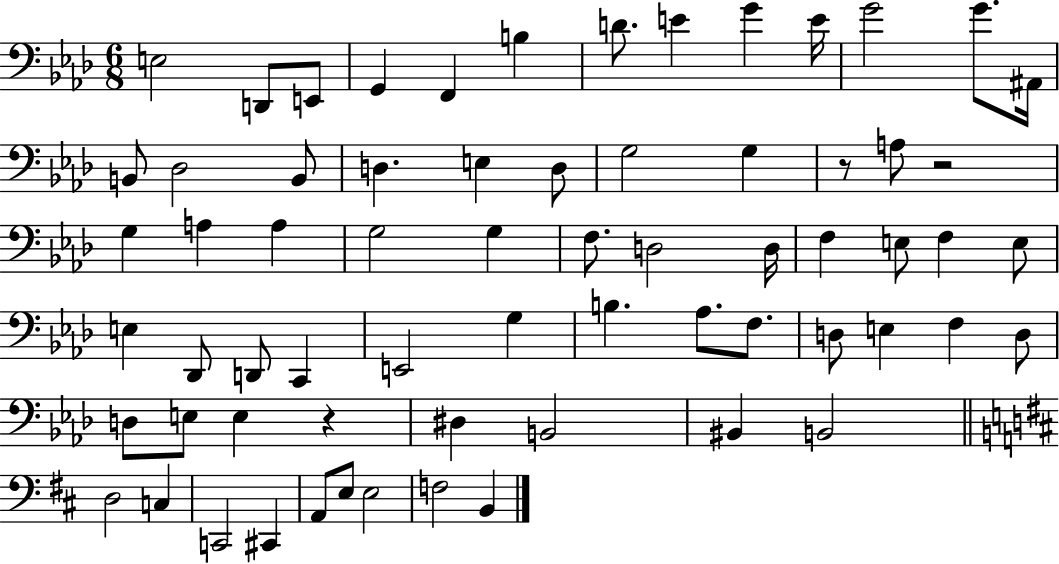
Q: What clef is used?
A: bass